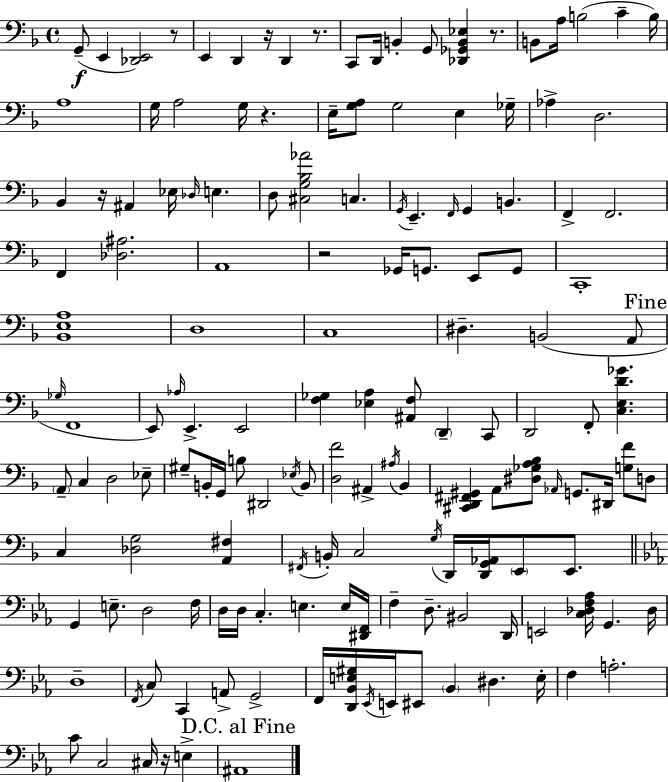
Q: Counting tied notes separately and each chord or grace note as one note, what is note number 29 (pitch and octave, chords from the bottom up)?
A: A#2